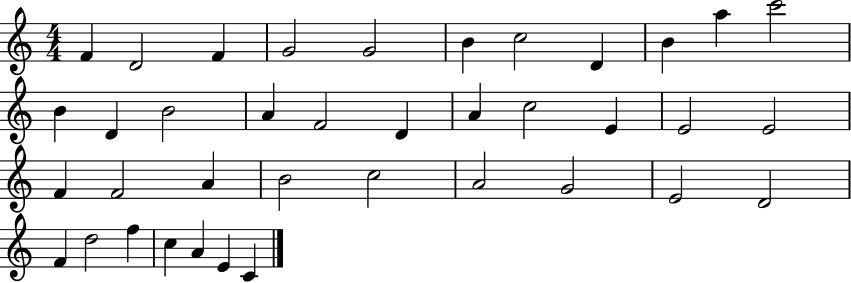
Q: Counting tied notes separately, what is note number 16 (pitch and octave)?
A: F4